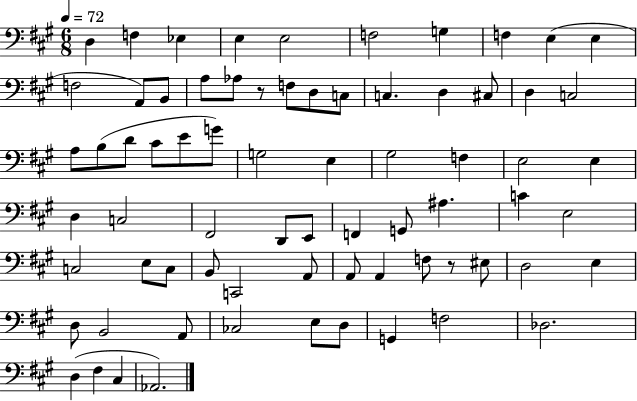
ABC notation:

X:1
T:
M:6/8
L:1/8
Q:1/4=72
K:A clef=bass
D,2 =F,2 _E,2 | E,2 E,4 | =F,4 =G,2 | =F,2 (E,2 E,2 |
=F,4 A,,) B,, | A, _A, z =F, D, =C, | =C,3 D,2 ^C, | D,2 =C,4 |
A, (B, D C E =G) | =G,4 E,2 | G,4 =F,2 | E,4 E,2 |
D,2 =C,4 | F,,4 D,, E,, | =F,,2 =G,, ^A,3 | =C2 E,4 |
=C,4 E, =C, | B,, =C,,4 A,, | A,, A,,2 =F, z ^E, | D,4 E,2 |
D, B,,4 A,, | _C,4 E, D, | =G,,2 =F,4 | _D,6 |
(D,2 F,2 C,2 | _A,,6) |]